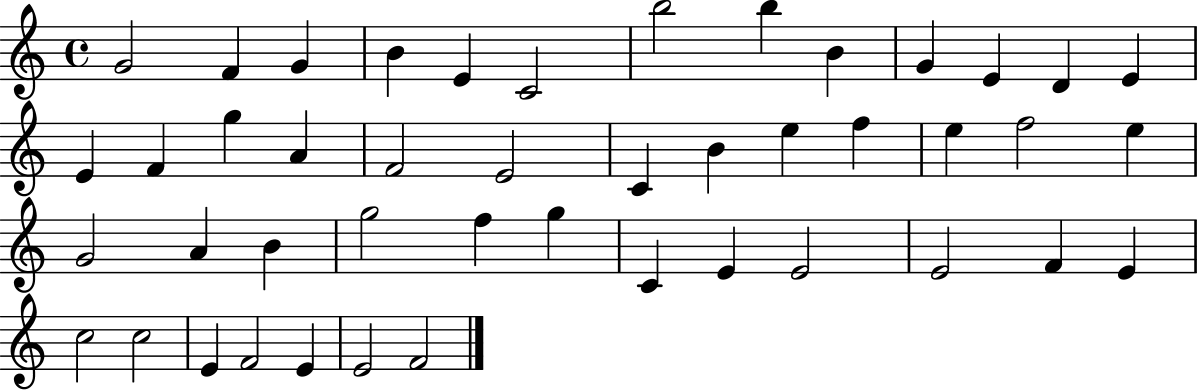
G4/h F4/q G4/q B4/q E4/q C4/h B5/h B5/q B4/q G4/q E4/q D4/q E4/q E4/q F4/q G5/q A4/q F4/h E4/h C4/q B4/q E5/q F5/q E5/q F5/h E5/q G4/h A4/q B4/q G5/h F5/q G5/q C4/q E4/q E4/h E4/h F4/q E4/q C5/h C5/h E4/q F4/h E4/q E4/h F4/h